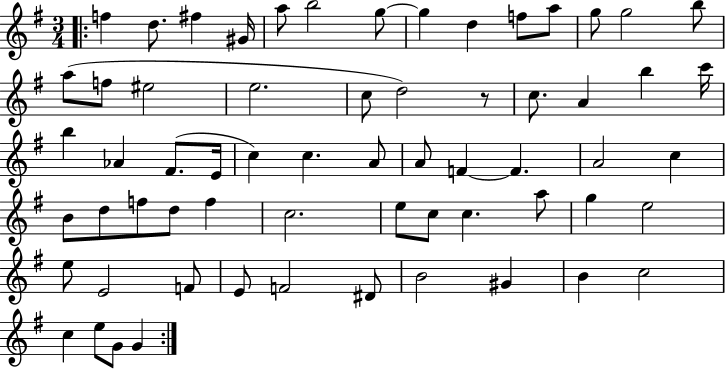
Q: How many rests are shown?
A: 1